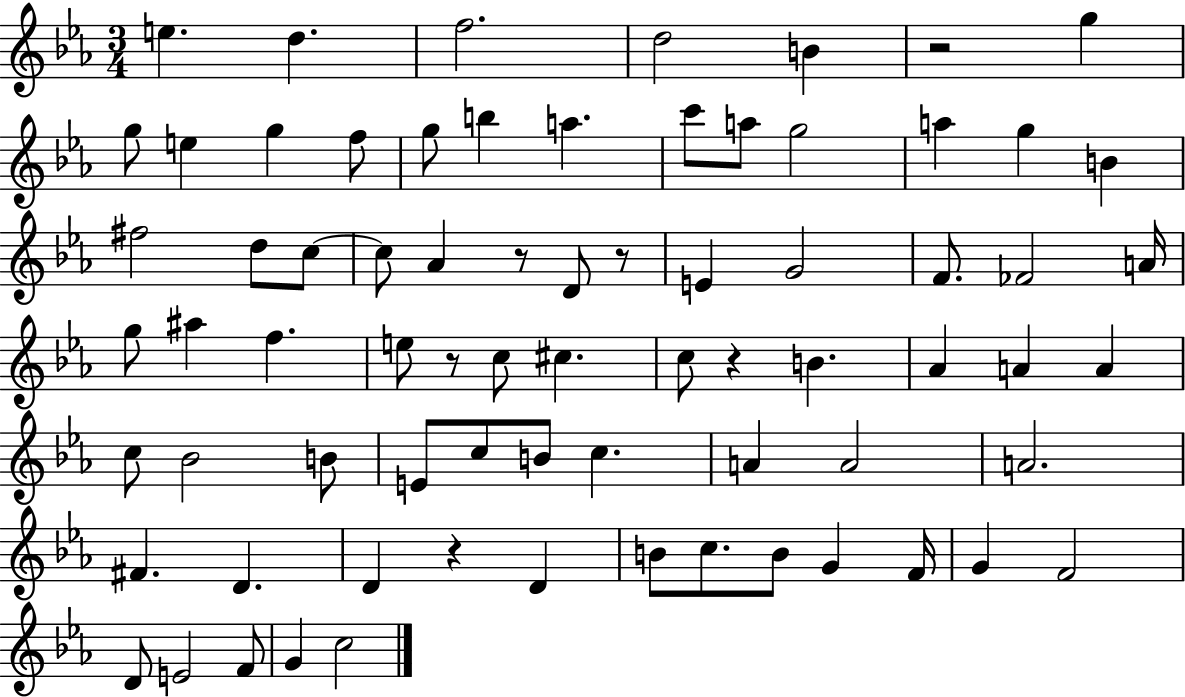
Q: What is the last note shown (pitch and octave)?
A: C5